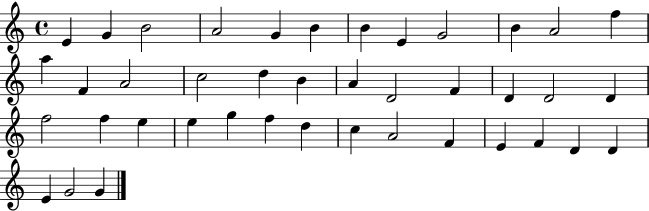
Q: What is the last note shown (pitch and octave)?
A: G4